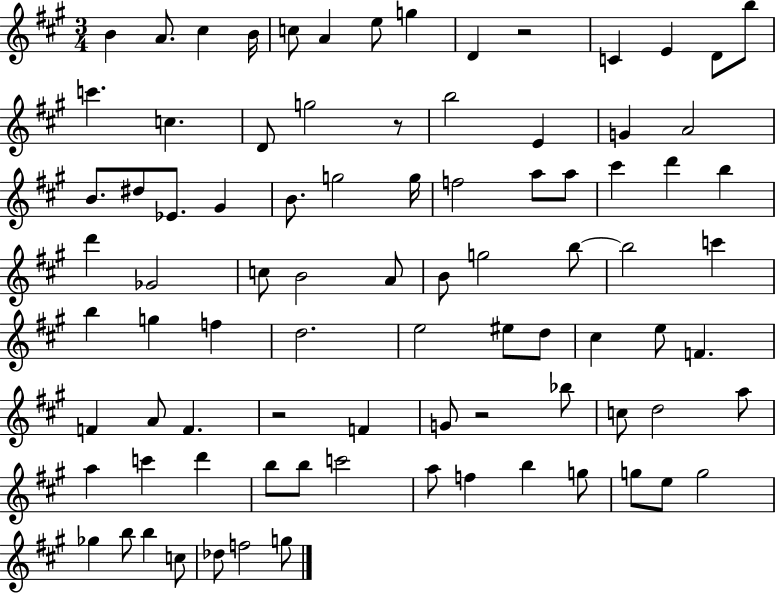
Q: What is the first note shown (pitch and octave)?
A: B4